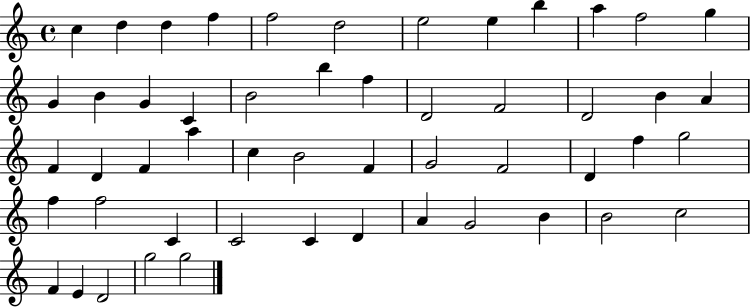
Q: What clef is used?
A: treble